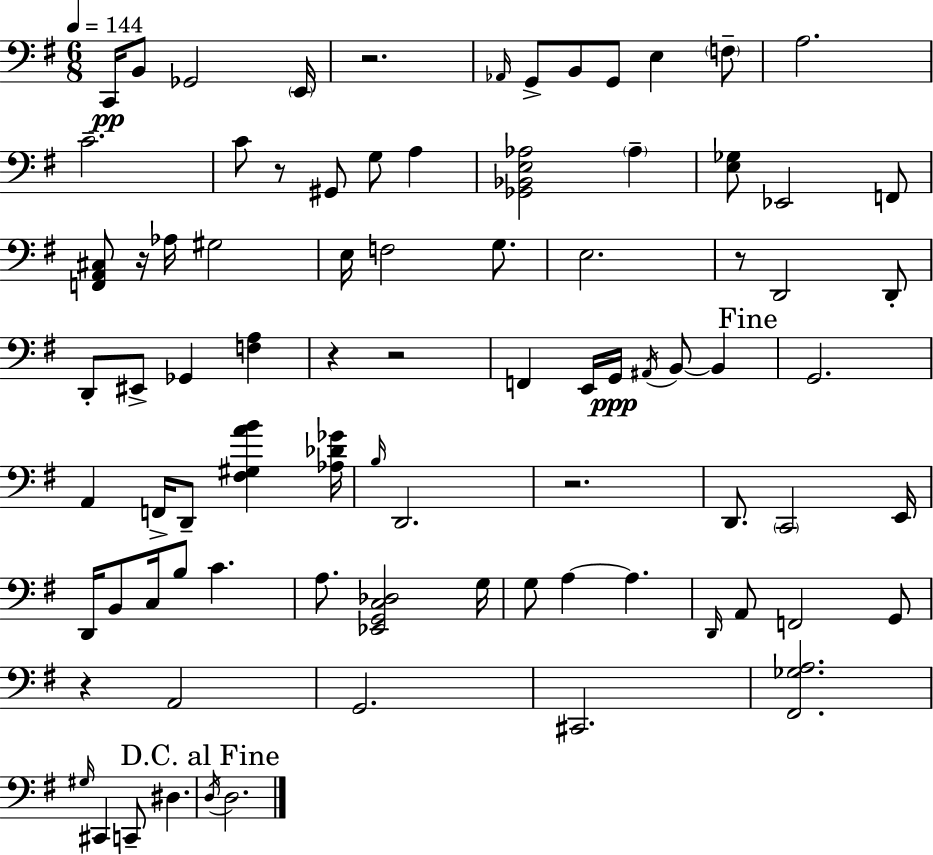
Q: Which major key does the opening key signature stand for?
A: G major